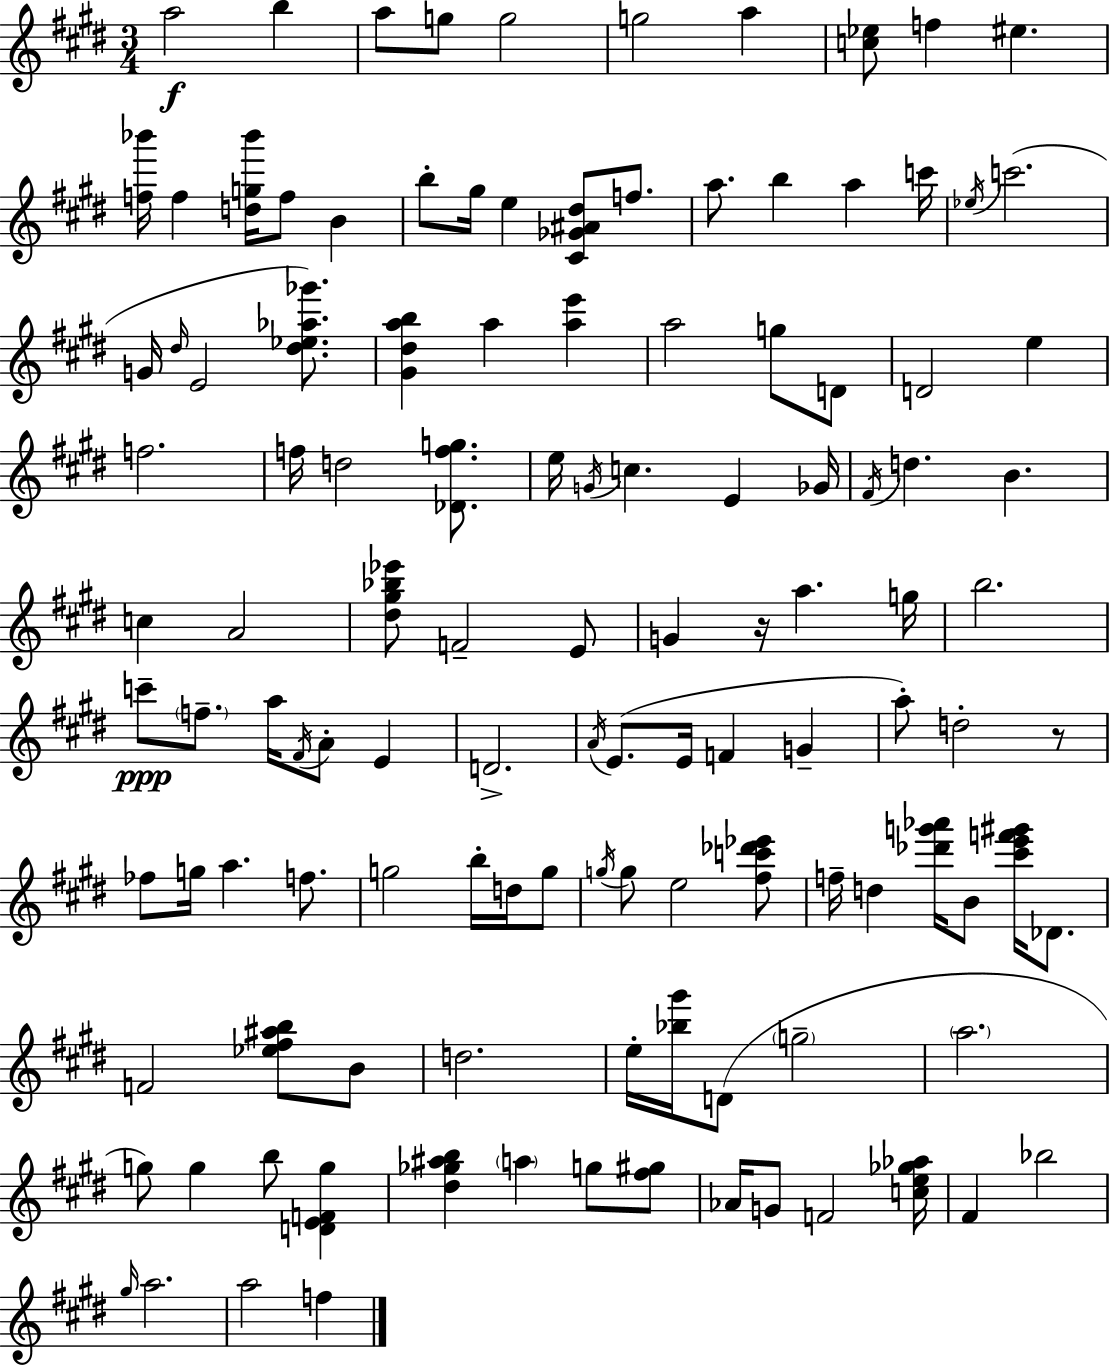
X:1
T:
M:3/4
L:1/8
K:E
!f!a4 b2 | a =g =g4 | =g4 a2 | [=c_e] =f2 ^e3 |
[=f_b']/2 =f2 [=d=g_b']/2 =f =B2 | .b g/2 e2 [C_G^Ad] =f3/2 | a3/2 b2 a2 =c'/2 | {/_e/2} (=c'6 |
=G/2 {d/2} E4 [d_e_a_g']3/2) | [Gdab]2 a2 [ae']2 | a4 =g =D | =D4 e2 |
=f6 | =f/2 =d4 [_D=f=g]3/2 | e/2 {/=G/2} =c3 E2 _G/2 | {/F/2} =d3 B3 |
=c2 A4 | [dg_b_e'] !tenuto!=F4 =E | =G2 z/2 a3 =g/2 | b6 |
!ppp!!tenuto!=c' !tenuto!=f3/2 a/2 {/^F/2} .A E2 | !accent!=D6 | {/A/2} (E3/2 E/2 =F2 !tenuto!=G2 | .a) .=d4 z |
_f =g/2 a3 =f3/2 | =g4 .b/2 =d/2 =g | {/=g/2} =g e4 [f=c'_d'_e'] | !tenuto!=f/2 =d2 [_d'=g'_a']/2 B [c'e'=f'^g']/2 _D3/2 |
=F4 [_e^f^ab] B | =d6 | .e/2 [_bg']/2 (=D !tenuto!=g4 | a6 |
=g) =g2 b [=DE=F=g]2 | [d_g^ab]2 =a2 =g [f^g] | _A/2 =G =F4 [=ce_g_a]/2 | F2 _b4 |
{g/2} a6 | a4 =f2 |]